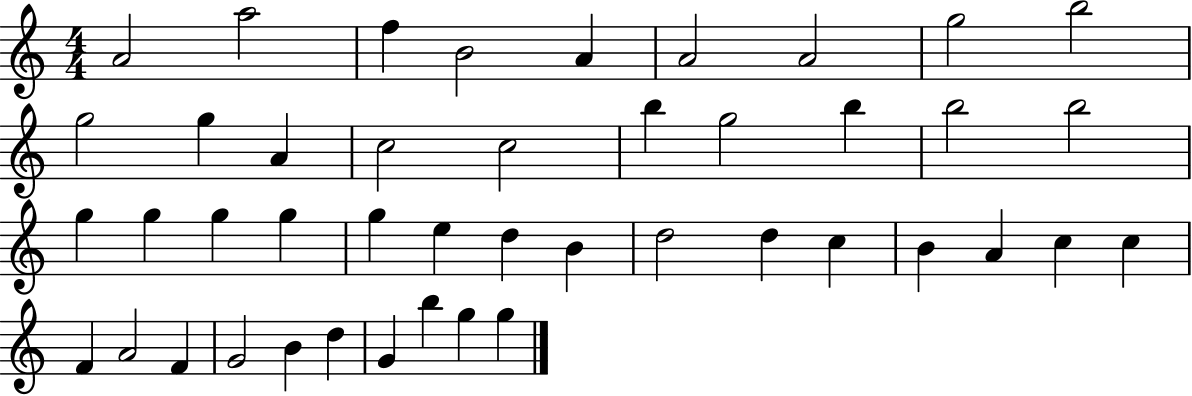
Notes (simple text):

A4/h A5/h F5/q B4/h A4/q A4/h A4/h G5/h B5/h G5/h G5/q A4/q C5/h C5/h B5/q G5/h B5/q B5/h B5/h G5/q G5/q G5/q G5/q G5/q E5/q D5/q B4/q D5/h D5/q C5/q B4/q A4/q C5/q C5/q F4/q A4/h F4/q G4/h B4/q D5/q G4/q B5/q G5/q G5/q